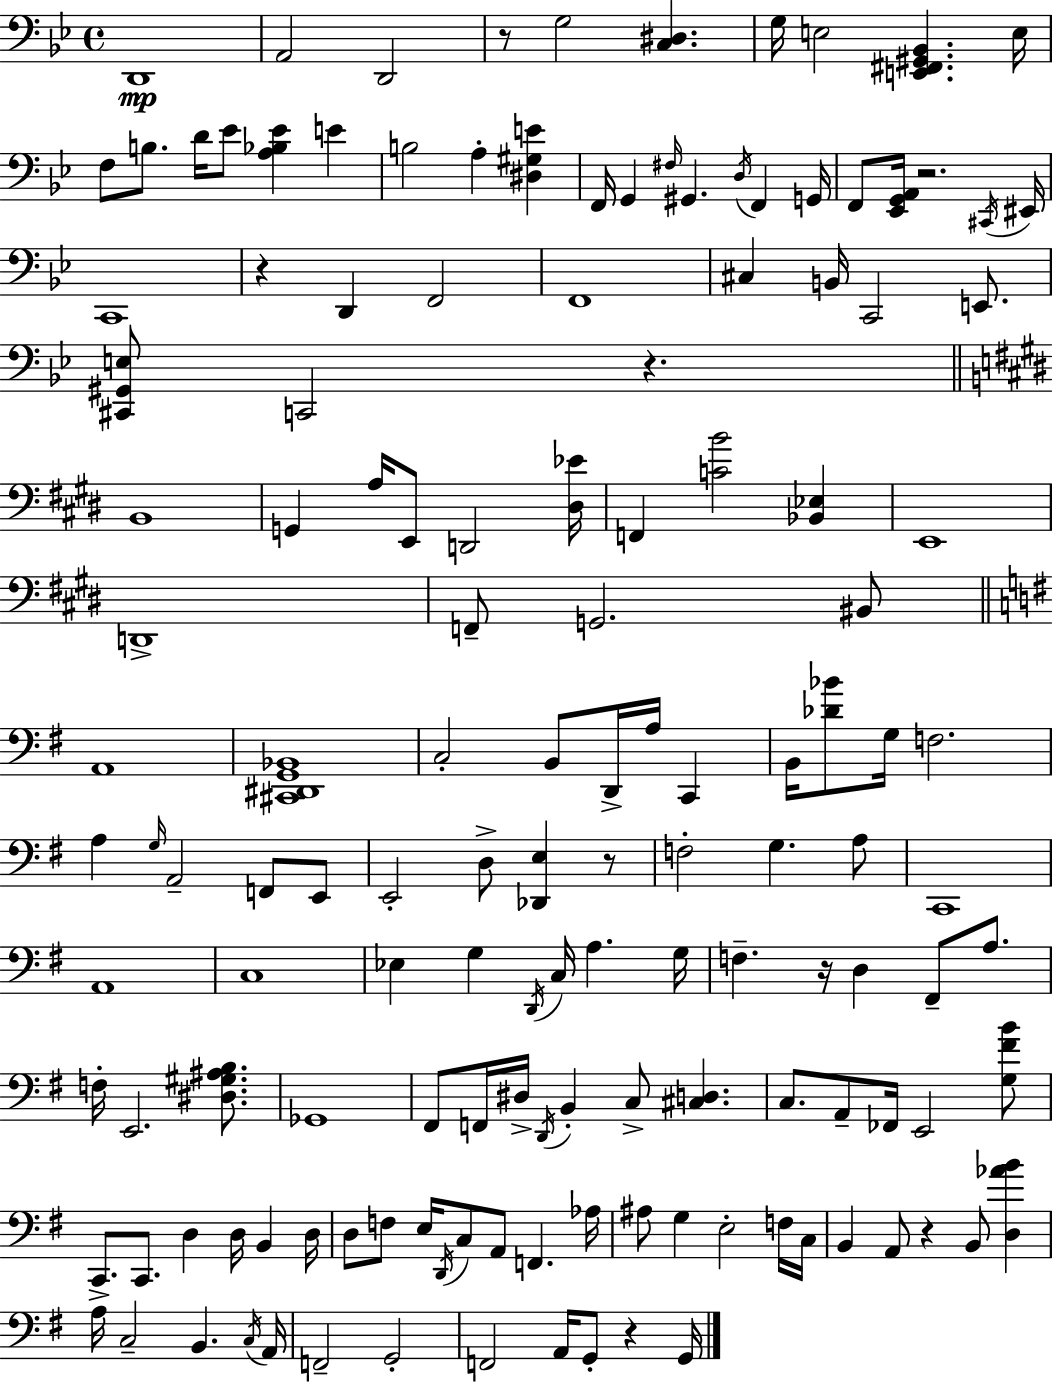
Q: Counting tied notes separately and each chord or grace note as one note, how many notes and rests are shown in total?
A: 146